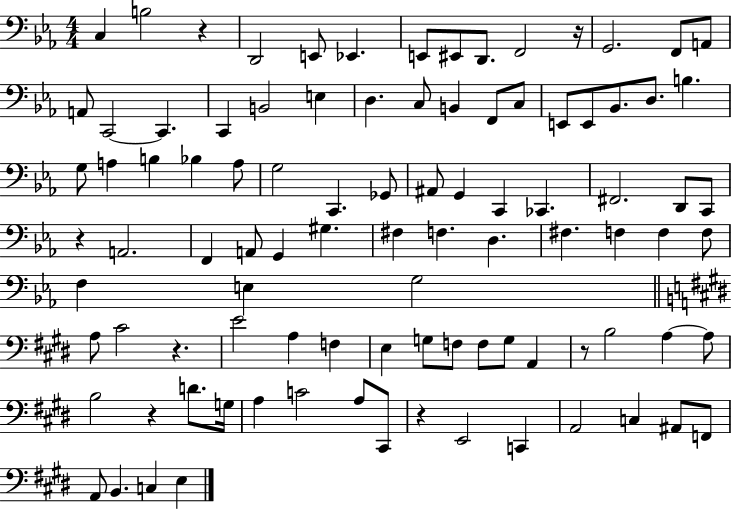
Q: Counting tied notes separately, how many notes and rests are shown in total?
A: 96